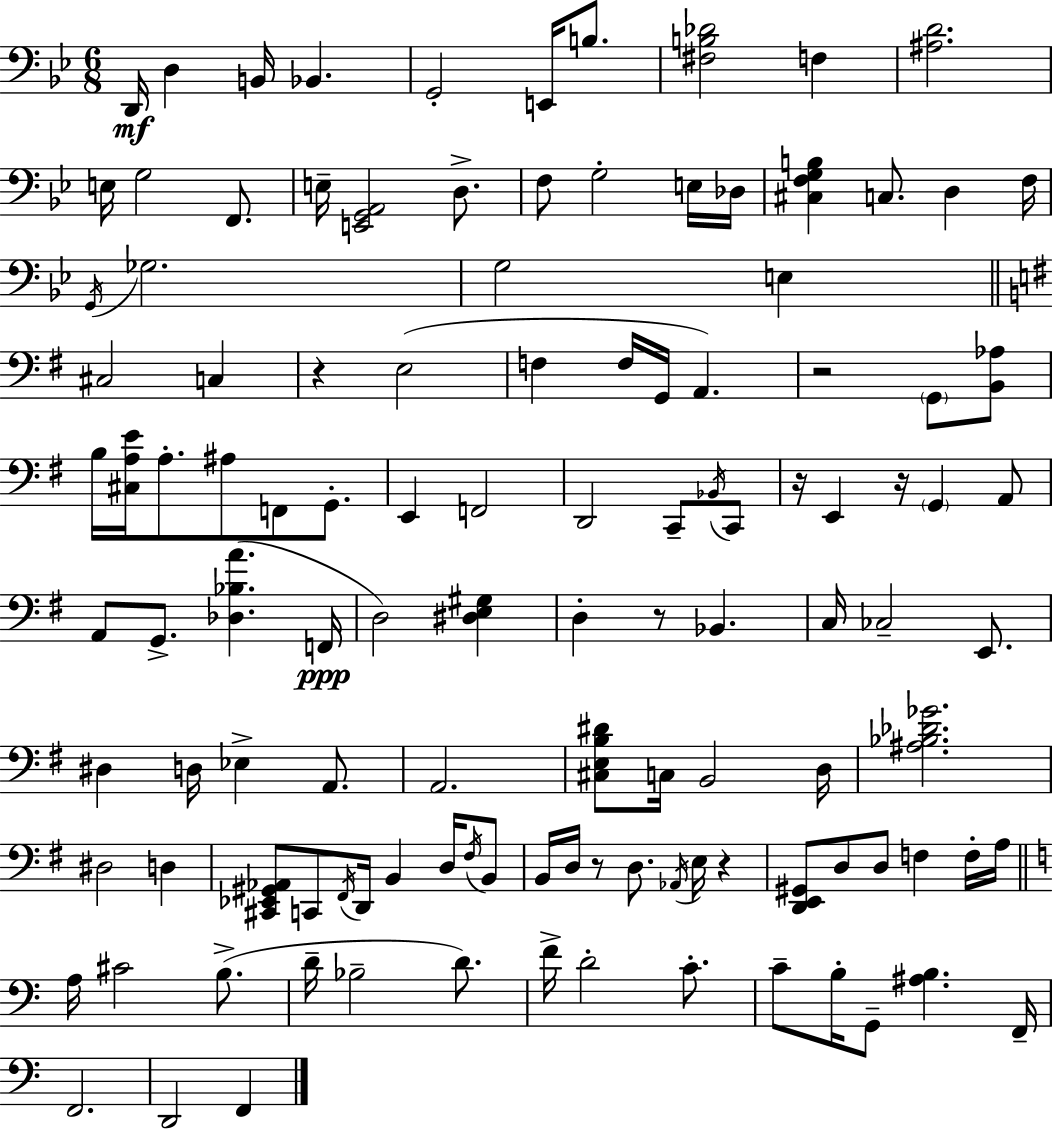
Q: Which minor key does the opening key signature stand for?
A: G minor